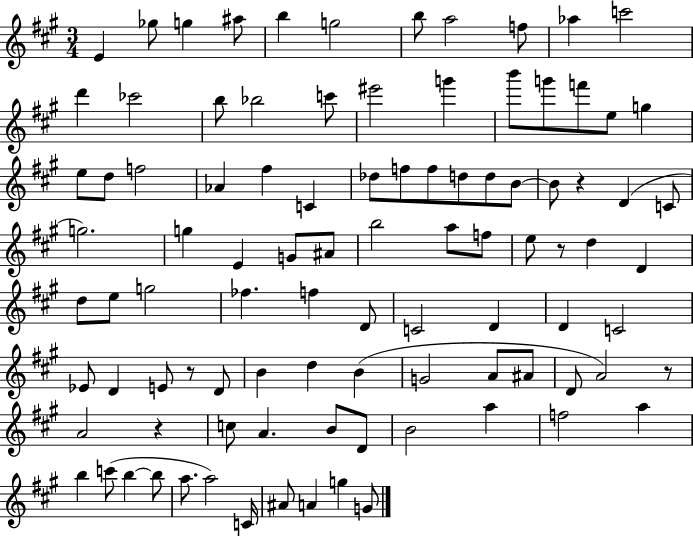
X:1
T:
M:3/4
L:1/8
K:A
E2 _g =g2 ^a | b2 =g4 | b a4 =f | _a2 =c'4 |
d'2 _c'4 | b _b4 =c' | ^e'4 =g'2 | b' =g' =f' e =g2 |
e d =f4 | _A2 f2 =C2 | _d =f =f =d =d B- | B z2 (D2 =C |
=g6) | =g2 E2 =G ^A | b4 a =f | e z d2 D2 |
d e =g4 | _f3 =f2 D | =C4 D2 | D2 =C4 |
_E D2 =E z D | B2 d2 (B2 | =G4 A ^A | D A4) z |
A4 z2 | =c A3 B D | B4 a2 | =f4 a2 |
b2 (=c' b2- b | a3/2 a4) =C/2 | ^A =A2 =g2 =G |]